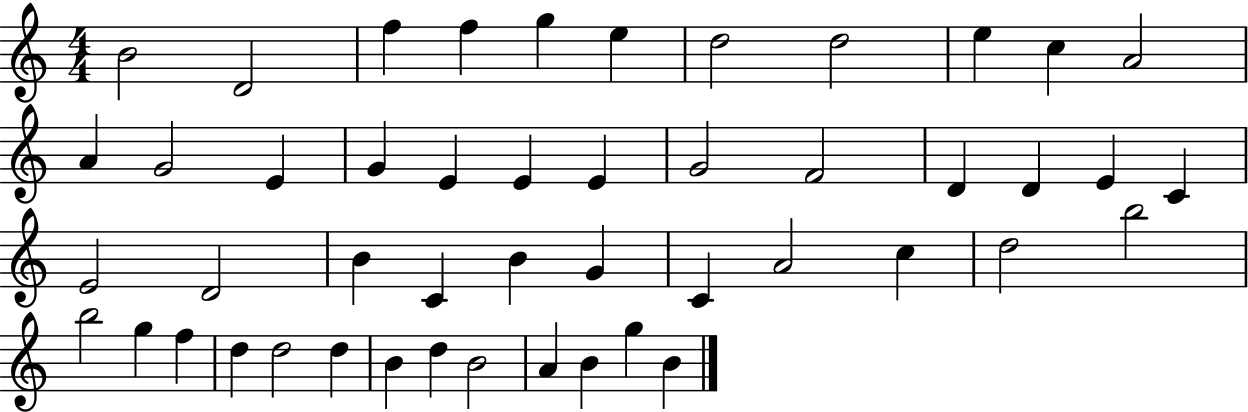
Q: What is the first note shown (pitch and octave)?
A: B4